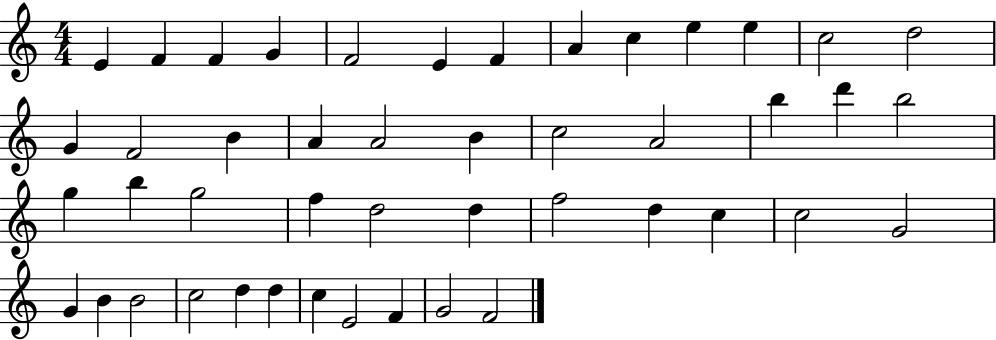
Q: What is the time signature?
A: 4/4